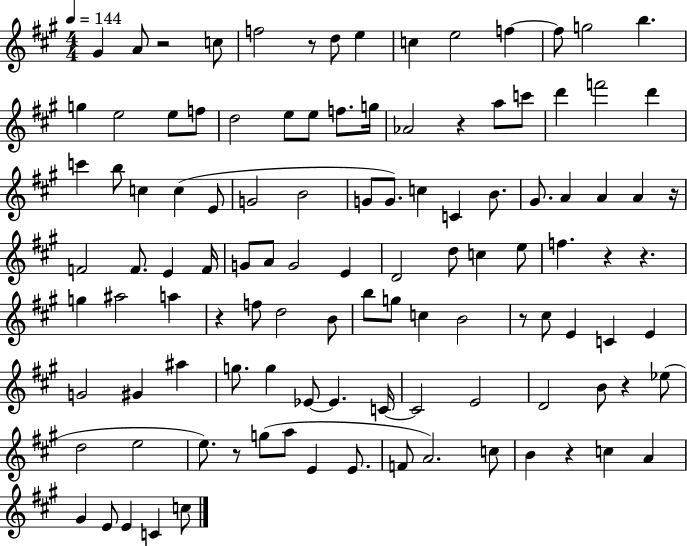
G#4/q A4/e R/h C5/e F5/h R/e D5/e E5/q C5/q E5/h F5/q F5/e G5/h B5/q. G5/q E5/h E5/e F5/e D5/h E5/e E5/e F5/e. G5/s Ab4/h R/q A5/e C6/e D6/q F6/h D6/q C6/q B5/e C5/q C5/q E4/e G4/h B4/h G4/e G4/e. C5/q C4/q B4/e. G#4/e. A4/q A4/q A4/q R/s F4/h F4/e. E4/q F4/s G4/e A4/e G4/h E4/q D4/h D5/e C5/q E5/e F5/q. R/q R/q. G5/q A#5/h A5/q R/q F5/e D5/h B4/e B5/e G5/e C5/q B4/h R/e C#5/e E4/q C4/q E4/q G4/h G#4/q A#5/q G5/e. G5/q Eb4/e Eb4/q. C4/s C4/h E4/h D4/h B4/e R/q Eb5/e D5/h E5/h E5/e. R/e G5/e A5/e E4/q E4/e. F4/e A4/h. C5/e B4/q R/q C5/q A4/q G#4/q E4/e E4/q C4/q C5/e